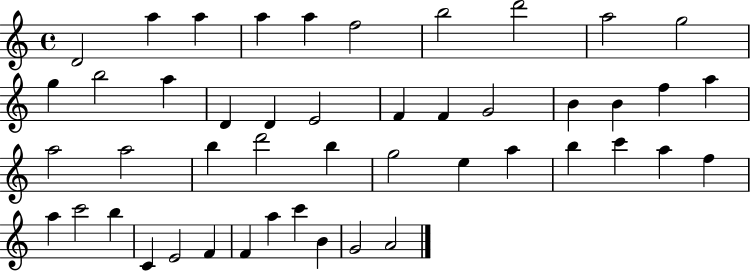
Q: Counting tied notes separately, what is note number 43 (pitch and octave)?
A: A5